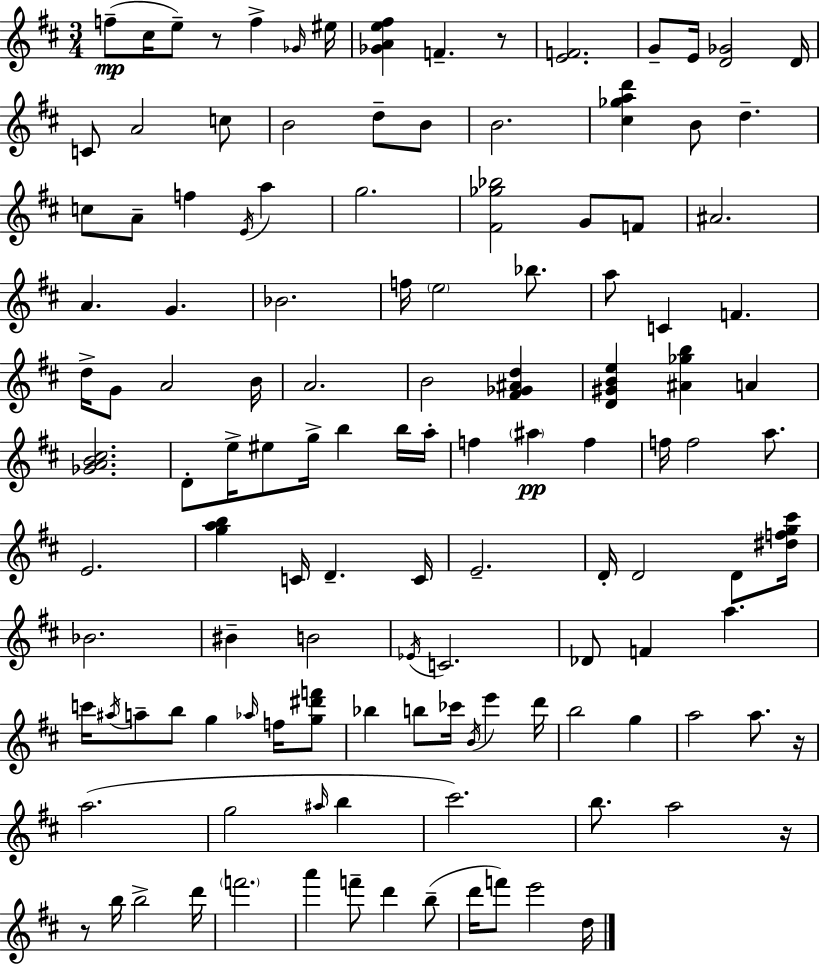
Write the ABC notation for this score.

X:1
T:
M:3/4
L:1/8
K:D
(!mp!!tenuto!=f c/2 !tenuto!e) z !accent!=f2 {_G/2} ^e/2 | [_GAef]2 !tenuto!=F3 z | [E=F]6 | !tenuto!G E/2 [D_G]4 D/2 |
=C A4 =c | B4 !tenuto!d B | B6 | [c_gad']2 B !tenuto!d3 |
=c !tenuto!A =f2 {/E/2} a2 | g6 | [F_g_b]4 =G =F | ^A6 |
A3 G3 | _B6 | =f/2 e4 _b3/2 | a =C2 =F3 |
!accent!d/2 G A4 B/2 | A6 | B4 [F_G^Ad]2 | [D^GBe]2 [^A_gb]2 =A2 |
[_GABc]6 | .D !accent!e/2 ^e !accent!g/2 b2 b/2 .a/2 | =f2 !pp!^a2 =f2 | =f/2 =f4 a3/2 |
E6 | [gab]2 =C/2 !tenuto!D3 =C/2 | !tenuto!E6 | .D/2 D4 D [^d=fgc']/2 |
_B6 | !tenuto!^B2 =B4 | {/_E/2} =C6 | _D =F2 a3 |
=c'/2 {/^a/2} !tenuto!=a b g2 {_a/2} =f/2 [g^d'=f'] | _b2 =b _c'/2 {/=B/2} e'2 d'/2 | b4 g2 | a4 a3/2 z/2 |
(a6 | g4 {^a/2} b2 | c'6) | b3/2 a4 z/2 |
z b/2 !accent!b4 d'/2 | =f'6 | a'2 !tenuto!=f' d'2 (!tenuto!b | d'/2 =f') e'4 d/2 |]